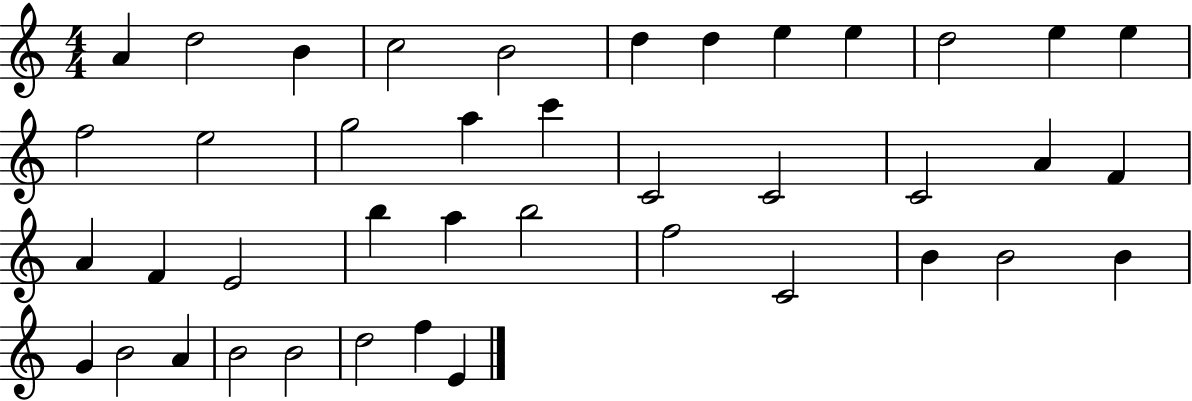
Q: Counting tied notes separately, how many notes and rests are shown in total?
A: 41